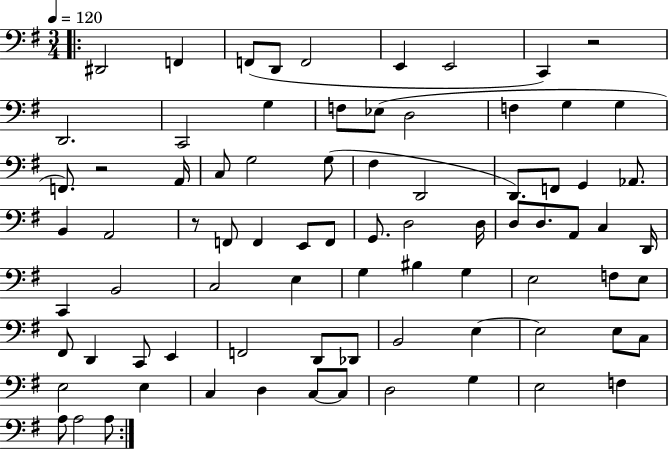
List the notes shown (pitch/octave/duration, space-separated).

D#2/h F2/q F2/e D2/e F2/h E2/q E2/h C2/q R/h D2/h. C2/h G3/q F3/e Eb3/e D3/h F3/q G3/q G3/q F2/e. R/h A2/s C3/e G3/h G3/e F#3/q D2/h D2/e. F2/e G2/q Ab2/e. B2/q A2/h R/e F2/e F2/q E2/e F2/e G2/e. D3/h D3/s D3/e D3/e. A2/e C3/q D2/s C2/q B2/h C3/h E3/q G3/q B#3/q G3/q E3/h F3/e E3/e F#2/e D2/q C2/e E2/q F2/h D2/e Db2/e B2/h E3/q E3/h E3/e C3/e E3/h E3/q C3/q D3/q C3/e C3/e D3/h G3/q E3/h F3/q A3/e A3/h A3/e